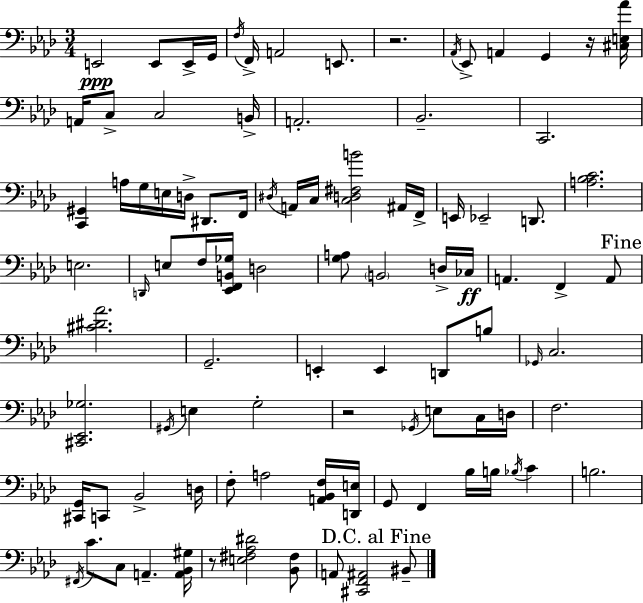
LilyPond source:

{
  \clef bass
  \numericTimeSignature
  \time 3/4
  \key f \minor
  e,2\ppp e,8 e,16-> g,16 | \acciaccatura { f16 } f,16-> a,2 e,8. | r2. | \acciaccatura { aes,16 } ees,8-> a,4 g,4 r16 <cis e aes'>16 | \break a,16 c8-> c2 b,16-> | a,2.-. | bes,2.-- | c,2. | \break <c, gis,>4 a16 g16 e16 d16-> dis,8. f,16 | \acciaccatura { dis16 } a,16 c16 <c d fis b'>2 ais,16 f,16-> | e,16 ees,2-- d,8. | <a bes c'>2. | \break e2. | \grace { d,16 } e8 f16 <ees, f, b, ges>16 d2 | <g a>8 \parenthesize b,2 d16-> ces16\ff | a,4. f,4-> a,8 | \break \once \override Score.RehearsalMark.break-visibility = #begin-of-line-invisible \once \override Score.RehearsalMark.self-alignment-X = #RIGHT \mark "Fine" <cis' dis' aes'>2. | g,2.-- | e,4-. e,4 d,8 b8 | \grace { ges,16 } c2. | \break <cis, ees, ges>2. | \acciaccatura { gis,16 } e4 g2-. | r2 \acciaccatura { ges,16 } e8 c16 d16 | f2. | \break <cis, g,>16 c,8 bes,2-> d16 | f8-. a2 <a, bes, f>16 <d, e>16 | g,8 f,4 bes16 b16 \acciaccatura { bes16 } c'4 | b2. | \break \acciaccatura { fis,16 } c'8. c8 a,4.-- <a, bes, gis>16 | r8 <e fis aes dis'>2 <bes, fis>8 | a,8 <cis, f, ais,>2 bis,8-- | \once \override Score.RehearsalMark.break-visibility = #begin-of-line-invisible \once \override Score.RehearsalMark.self-alignment-X = #RIGHT \mark "D.C. al Fine" \bar "|."
}